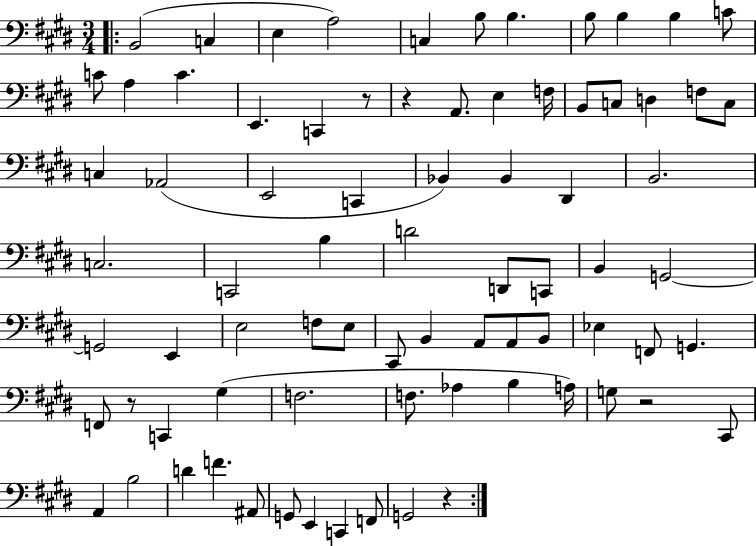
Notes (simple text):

B2/h C3/q E3/q A3/h C3/q B3/e B3/q. B3/e B3/q B3/q C4/e C4/e A3/q C4/q. E2/q. C2/q R/e R/q A2/e. E3/q F3/s B2/e C3/e D3/q F3/e C3/e C3/q Ab2/h E2/h C2/q Bb2/q Bb2/q D#2/q B2/h. C3/h. C2/h B3/q D4/h D2/e C2/e B2/q G2/h G2/h E2/q E3/h F3/e E3/e C#2/e B2/q A2/e A2/e B2/e Eb3/q F2/e G2/q. F2/e R/e C2/q G#3/q F3/h. F3/e. Ab3/q B3/q A3/s G3/e R/h C#2/e A2/q B3/h D4/q F4/q. A#2/e G2/e E2/q C2/q F2/e G2/h R/q